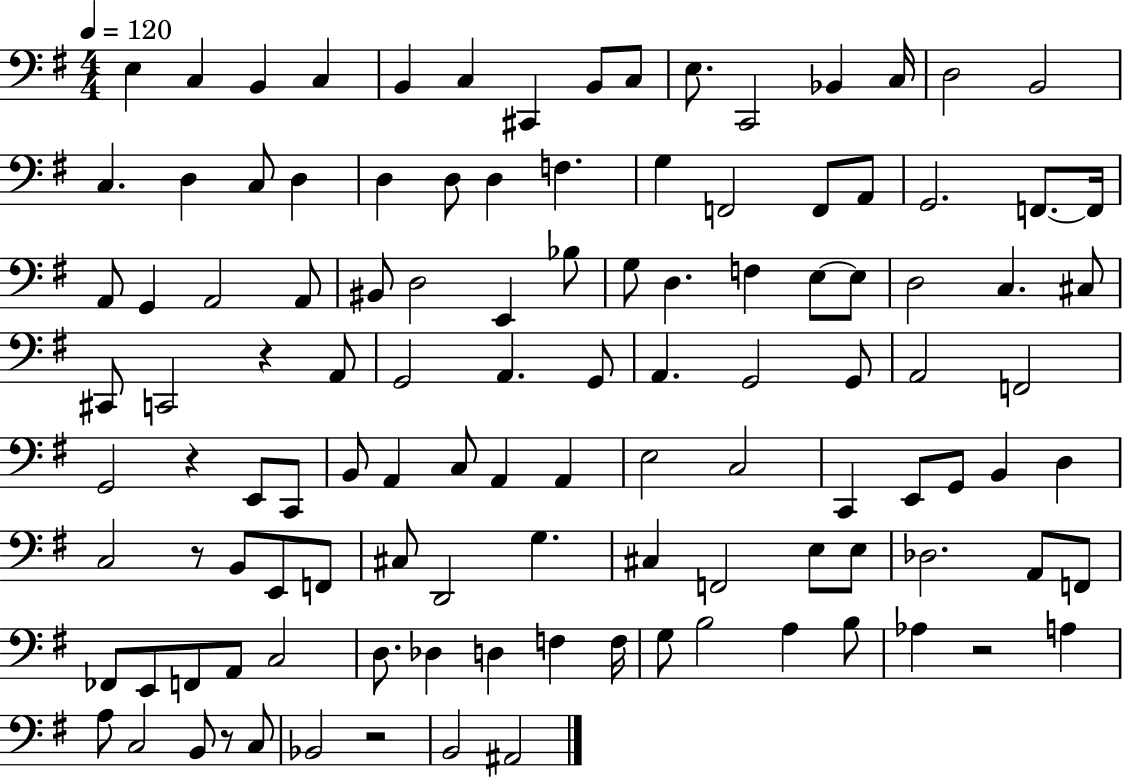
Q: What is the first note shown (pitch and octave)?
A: E3